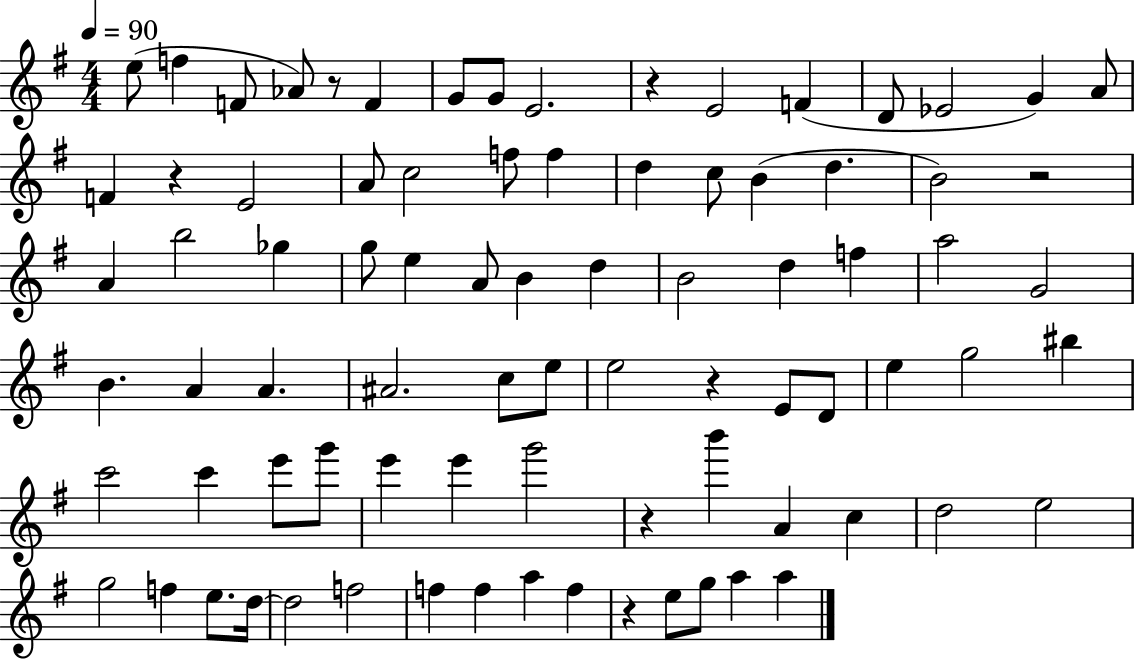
{
  \clef treble
  \numericTimeSignature
  \time 4/4
  \key g \major
  \tempo 4 = 90
  e''8( f''4 f'8 aes'8) r8 f'4 | g'8 g'8 e'2. | r4 e'2 f'4( | d'8 ees'2 g'4) a'8 | \break f'4 r4 e'2 | a'8 c''2 f''8 f''4 | d''4 c''8 b'4( d''4. | b'2) r2 | \break a'4 b''2 ges''4 | g''8 e''4 a'8 b'4 d''4 | b'2 d''4 f''4 | a''2 g'2 | \break b'4. a'4 a'4. | ais'2. c''8 e''8 | e''2 r4 e'8 d'8 | e''4 g''2 bis''4 | \break c'''2 c'''4 e'''8 g'''8 | e'''4 e'''4 g'''2 | r4 b'''4 a'4 c''4 | d''2 e''2 | \break g''2 f''4 e''8. d''16~ | d''2 f''2 | f''4 f''4 a''4 f''4 | r4 e''8 g''8 a''4 a''4 | \break \bar "|."
}